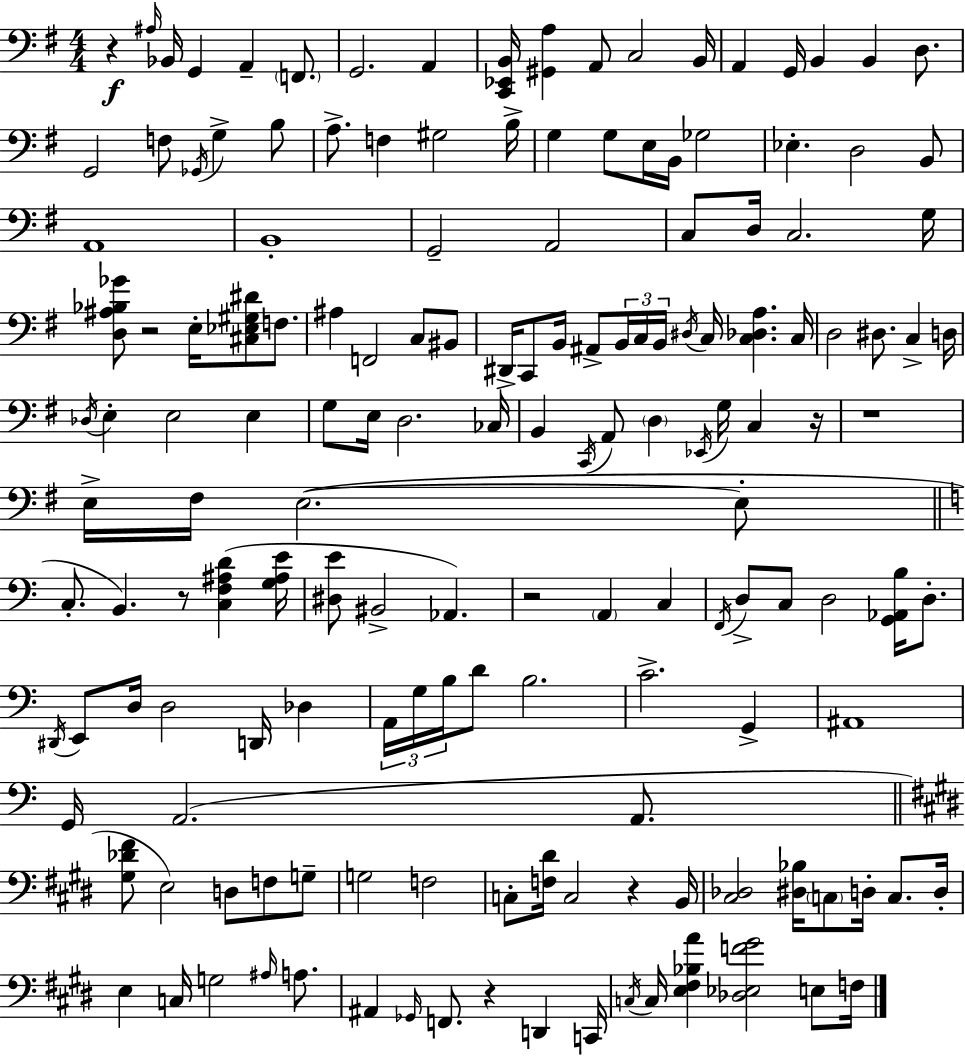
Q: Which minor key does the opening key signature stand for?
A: E minor